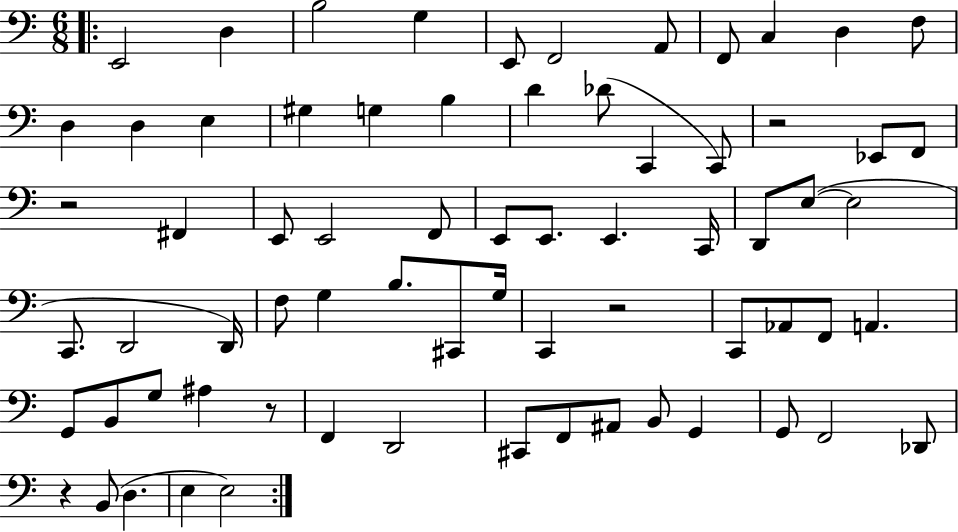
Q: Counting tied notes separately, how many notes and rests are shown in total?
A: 70